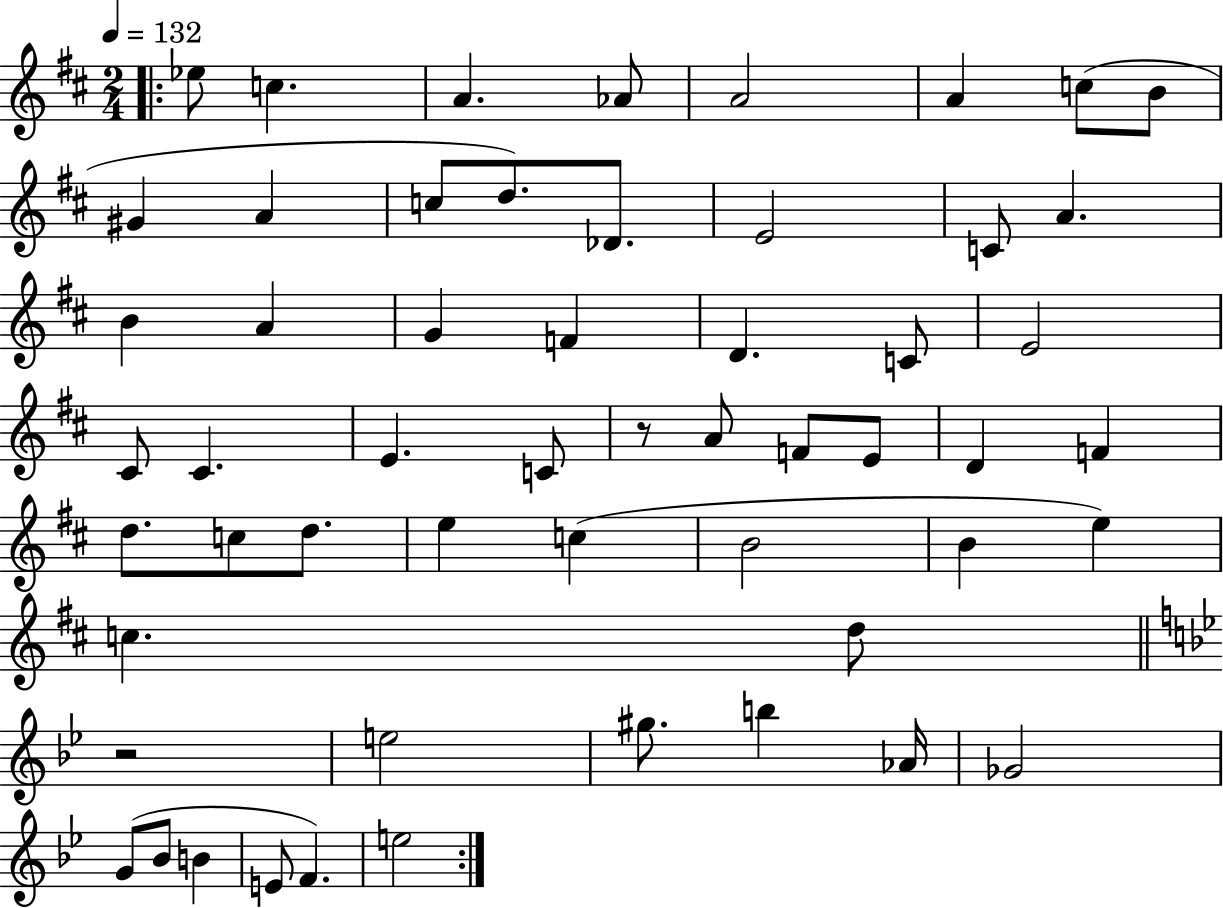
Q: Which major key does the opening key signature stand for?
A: D major